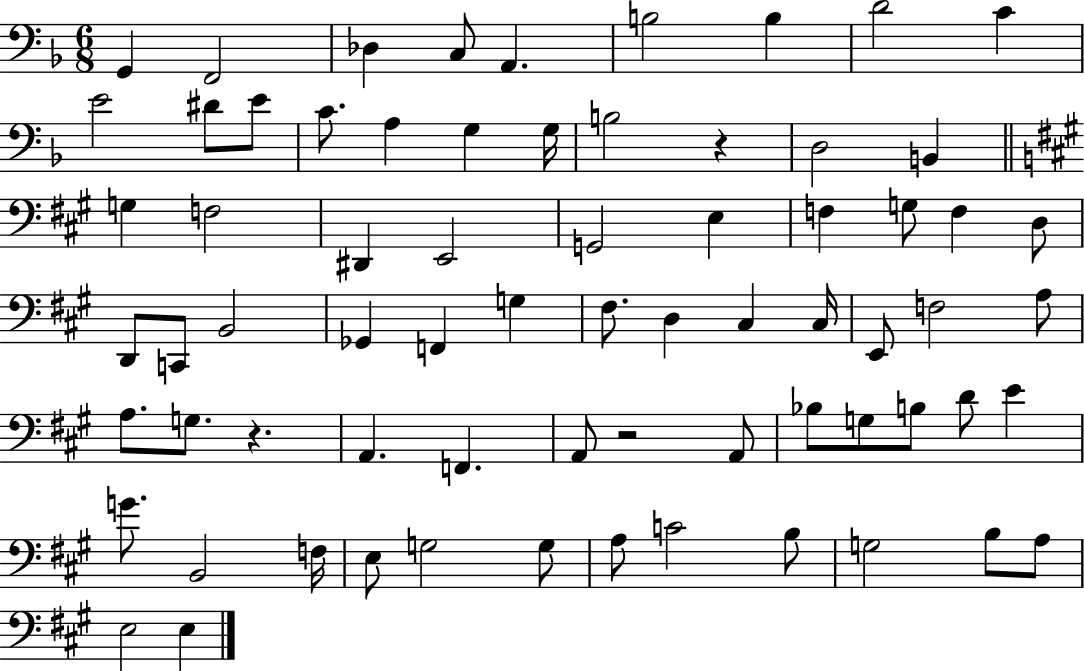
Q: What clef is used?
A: bass